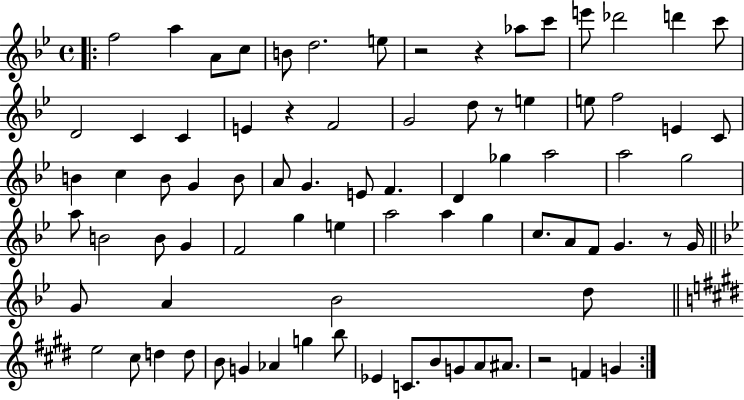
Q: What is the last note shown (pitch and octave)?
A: G4